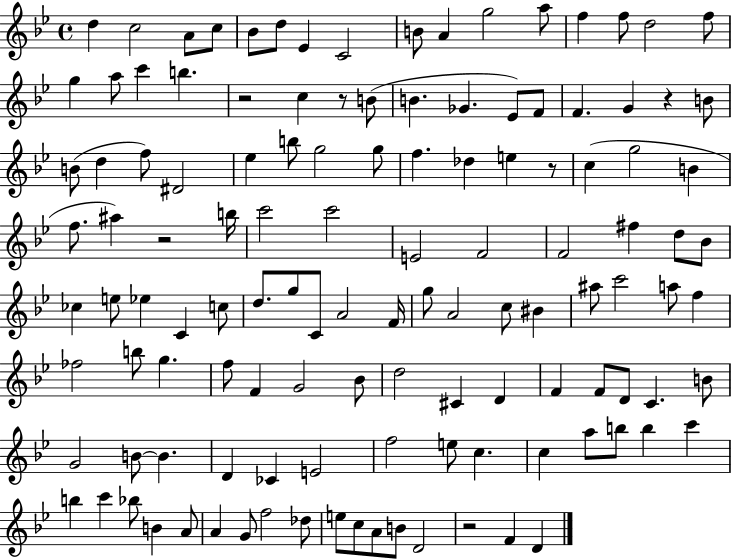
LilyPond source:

{
  \clef treble
  \time 4/4
  \defaultTimeSignature
  \key bes \major
  d''4 c''2 a'8 c''8 | bes'8 d''8 ees'4 c'2 | b'8 a'4 g''2 a''8 | f''4 f''8 d''2 f''8 | \break g''4 a''8 c'''4 b''4. | r2 c''4 r8 b'8( | b'4. ges'4. ees'8) f'8 | f'4. g'4 r4 b'8 | \break b'8( d''4 f''8) dis'2 | ees''4 b''8 g''2 g''8 | f''4. des''4 e''4 r8 | c''4( g''2 b'4 | \break f''8. ais''4) r2 b''16 | c'''2 c'''2 | e'2 f'2 | f'2 fis''4 d''8 bes'8 | \break ces''4 e''8 ees''4 c'4 c''8 | d''8. g''8 c'8 a'2 f'16 | g''8 a'2 c''8 bis'4 | ais''8 c'''2 a''8 f''4 | \break fes''2 b''8 g''4. | f''8 f'4 g'2 bes'8 | d''2 cis'4 d'4 | f'4 f'8 d'8 c'4. b'8 | \break g'2 b'8~ b'4. | d'4 ces'4 e'2 | f''2 e''8 c''4. | c''4 a''8 b''8 b''4 c'''4 | \break b''4 c'''4 bes''8 b'4 a'8 | a'4 g'8 f''2 des''8 | e''8 c''8 a'8 b'8 d'2 | r2 f'4 d'4 | \break \bar "|."
}